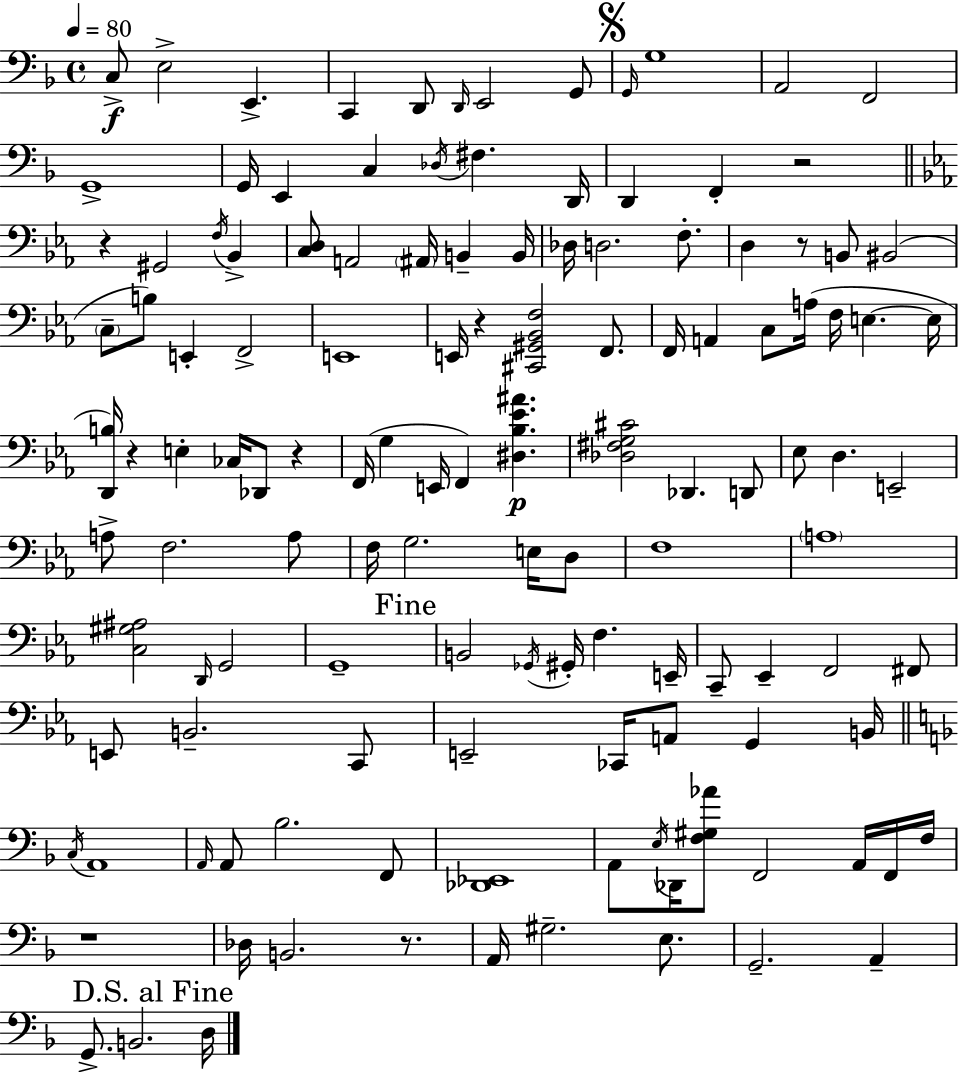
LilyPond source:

{
  \clef bass
  \time 4/4
  \defaultTimeSignature
  \key f \major
  \tempo 4 = 80
  c8->\f e2-> e,4.-> | c,4 d,8 \grace { d,16 } e,2 g,8 | \mark \markup { \musicglyph "scripts.segno" } \grace { g,16 } g1 | a,2 f,2 | \break g,1-> | g,16 e,4 c4 \acciaccatura { des16 } fis4. d,16 | d,4 f,4-. r2 | \bar "||" \break \key ees \major r4 gis,2 \acciaccatura { f16 } bes,4-> | <c d>8 a,2 \parenthesize ais,16 b,4-- b,16 | des16 d2. f8.-. | d4 r8 b,8 bis,2( | \break \parenthesize c8-- b8) e,4-. f,2-> | e,1 | e,16 r4 <cis, gis, bes, f>2 f,8. | f,16 a,4 c8 a16( f16 e4.~ e16 | \break <d, b>16) r4 e4-. ces16 des,8 r4 | f,16( g4 e,16 f,4) <dis bes ees' ais'>4.\p | <des fis g cis'>2 des,4. d,8 | ees8 d4. e,2-- | \break a8-> f2. a8 | f16 g2. e16 d8 | f1 | \parenthesize a1 | \break <c gis ais>2 \grace { d,16 } g,2 | g,1-- | \once \override Score.RehearsalMark.break-visibility = #begin-of-line-invisible \once \override Score.RehearsalMark.self-alignment-X = #RIGHT \mark "Fine" b,2 \acciaccatura { ges,16 } gis,16-. f4. e,16-- | c,8-- ees,4-- f,2 fis,8 | \break e,8 b,2.-- c,8 | e,2-- ces,16 a,8 g,4 b,16 | \bar "||" \break \key d \minor \acciaccatura { c16 } a,1 | \grace { a,16 } a,8 bes2. f,8 | <des, ees,>1 | a,8 \acciaccatura { e16 } des,16 <f gis aes'>8 f,2 a,16 f,16 f16 | \break r1 | des16 b,2. r8. | a,16 gis2.-- e8. | g,2.-- a,4-- | \break g,8.-> b,2. d16 | \once \override Score.RehearsalMark.break-visibility = #begin-of-line-invisible \once \override Score.RehearsalMark.self-alignment-X = #RIGHT \mark "D.S. al Fine" \bar "|."
}